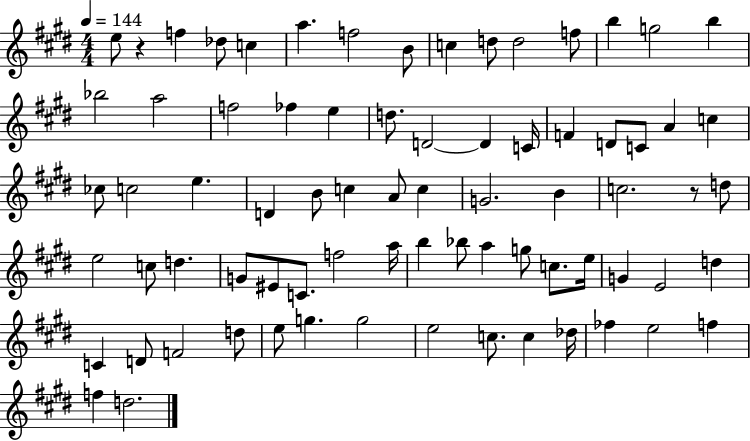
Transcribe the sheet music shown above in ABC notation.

X:1
T:
M:4/4
L:1/8
Q:1/4=144
K:E
e z2 =f2 _d =c2 | a3 =f4 B | =c2 =d =d4 =f | b2 =g4 b2 |
_b4 a4 | =f4 _f2 e2 | =d3/2 =D4- =D2 =C/2 | =F2 =D =C A2 =c2 |
_c =c4 e3 | =D2 B =c2 A =c2 | =G6 B2 | =c6 z =d |
e4 =c =d3 | =G ^E =C3/2 =f4 a/2 | b2 _b a2 =g =c3/2 e/2 | =G2 E4 =d2 |
=C2 =D =F4 =d | e =g3 =g4 | e4 =c3/2 =c2 _d/2 | _f2 e4 =f2 |
=f2 =d6 |]